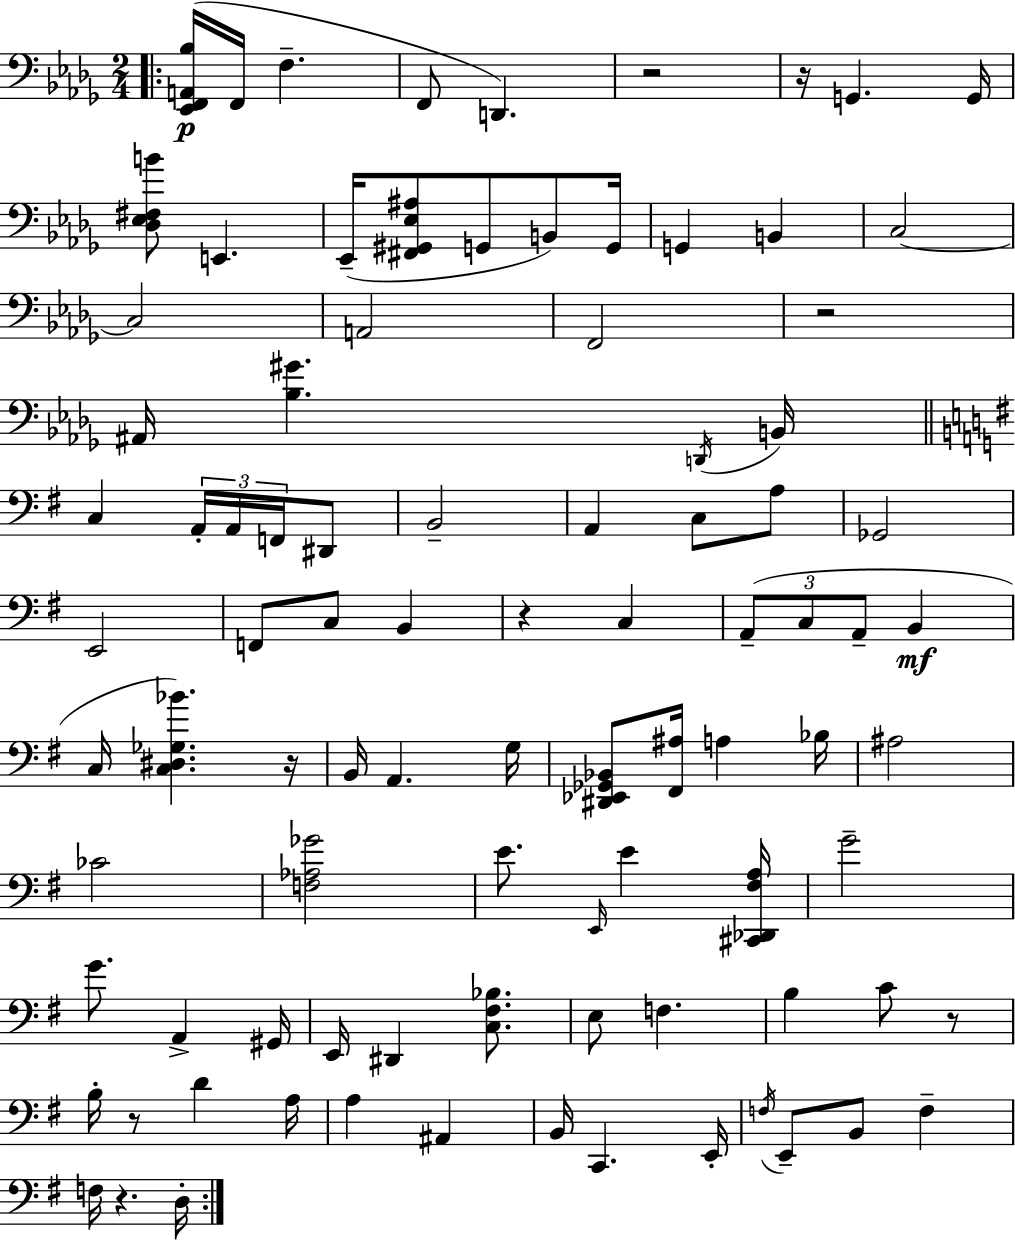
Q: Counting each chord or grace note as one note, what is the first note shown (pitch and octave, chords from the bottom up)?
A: [Eb2,F2,A2,Bb3]